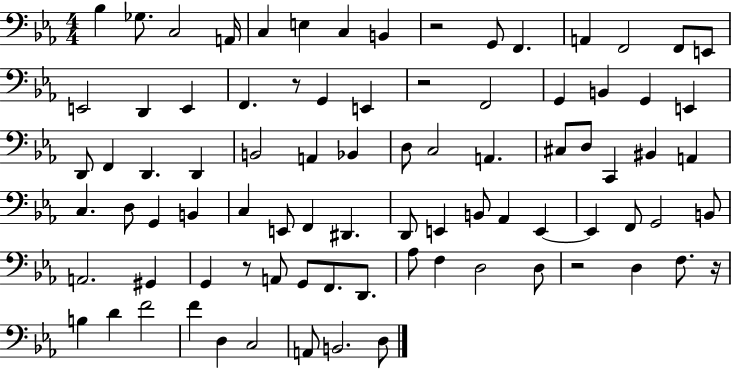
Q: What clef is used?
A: bass